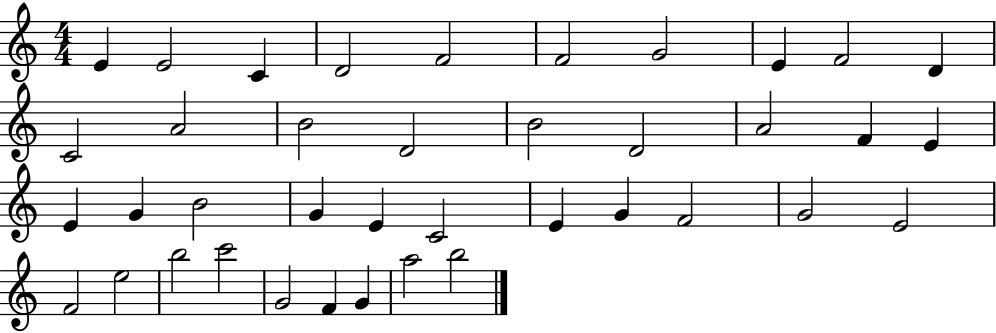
E4/q E4/h C4/q D4/h F4/h F4/h G4/h E4/q F4/h D4/q C4/h A4/h B4/h D4/h B4/h D4/h A4/h F4/q E4/q E4/q G4/q B4/h G4/q E4/q C4/h E4/q G4/q F4/h G4/h E4/h F4/h E5/h B5/h C6/h G4/h F4/q G4/q A5/h B5/h